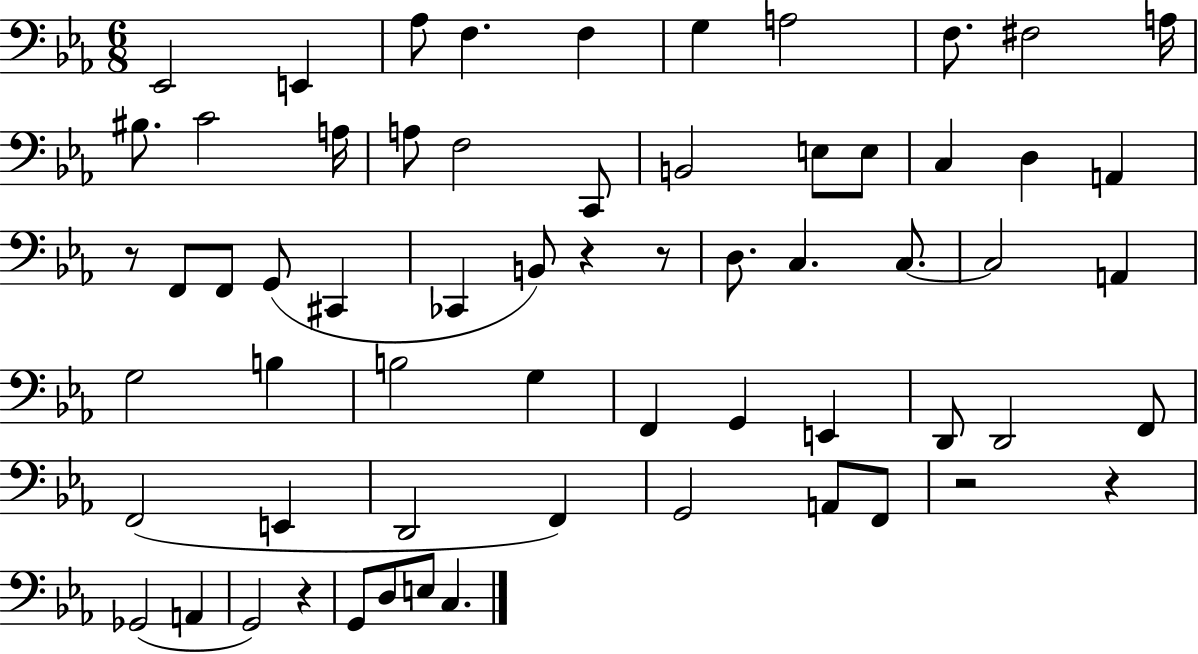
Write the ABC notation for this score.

X:1
T:
M:6/8
L:1/8
K:Eb clef=bass
E,,4 =E,,2 | A, F,3 F,2 | G,2 =A,4 | F,3/2 ^F,4 =A,/2 |
^B,3/2 C4 =A,/2 | =A, F,4 C,, | =B,,4 =E, =E, | C,2 D,2 =A,,2 |
z F,, F,, (G,, ^C,,2 | _C,,2 =B,,) z2 z | D,3/2 C,3 C,3/2- | C,4 =A,,2 |
G,4 =B,2 | =B,4 G,2 | F,,2 G,,2 =E,,2 | D,, D,,4 F,, |
(F,,4 =E,,2 | D,,4 F,,2) | G,,4 =A,, F,, | z4 z2 |
(_G,,4 =A,,2 | G,,4) z2 | G,, D, =E, C,3 |]